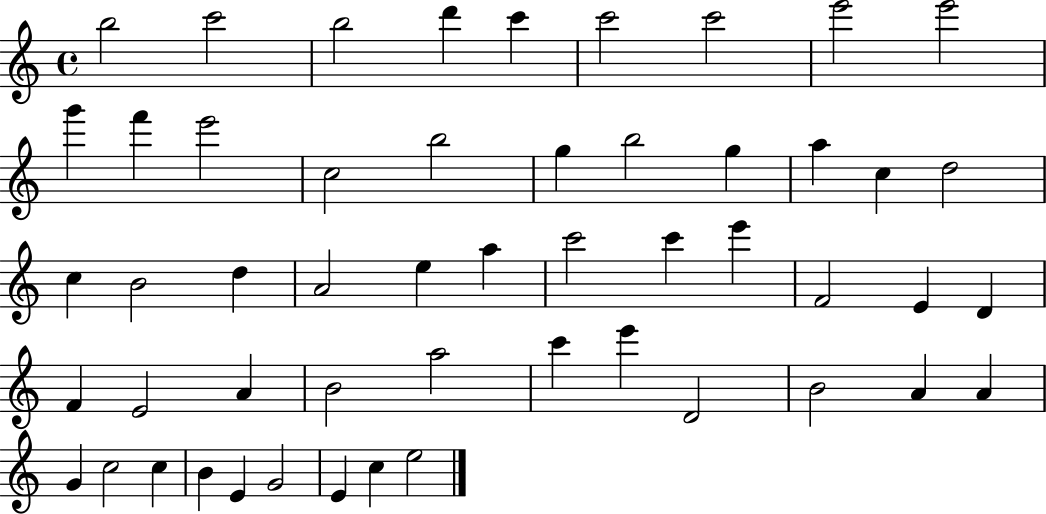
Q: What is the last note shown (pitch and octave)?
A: E5